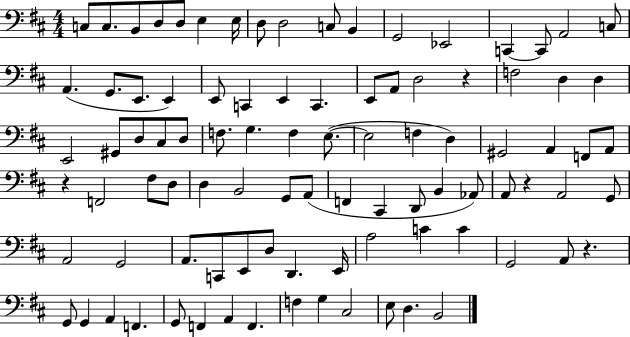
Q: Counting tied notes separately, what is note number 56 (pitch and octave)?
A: C#2